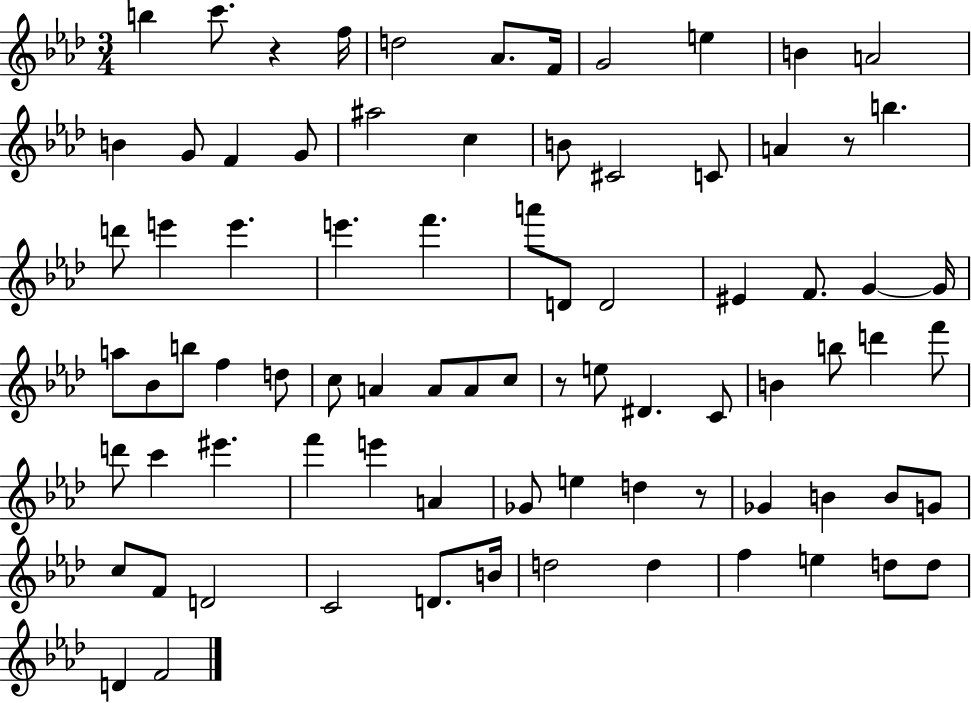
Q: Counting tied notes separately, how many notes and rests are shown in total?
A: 81